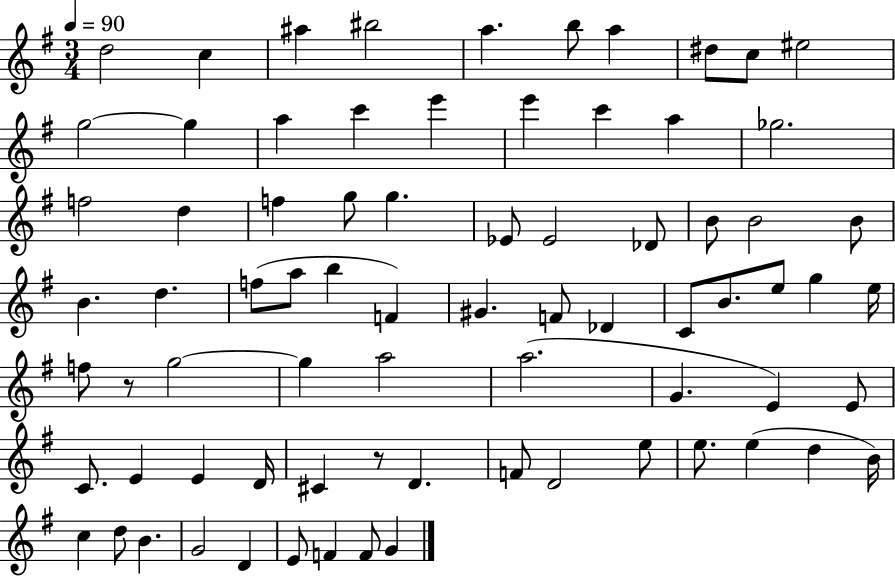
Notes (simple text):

D5/h C5/q A#5/q B#5/h A5/q. B5/e A5/q D#5/e C5/e E#5/h G5/h G5/q A5/q C6/q E6/q E6/q C6/q A5/q Gb5/h. F5/h D5/q F5/q G5/e G5/q. Eb4/e Eb4/h Db4/e B4/e B4/h B4/e B4/q. D5/q. F5/e A5/e B5/q F4/q G#4/q. F4/e Db4/q C4/e B4/e. E5/e G5/q E5/s F5/e R/e G5/h G5/q A5/h A5/h. G4/q. E4/q E4/e C4/e. E4/q E4/q D4/s C#4/q R/e D4/q. F4/e D4/h E5/e E5/e. E5/q D5/q B4/s C5/q D5/e B4/q. G4/h D4/q E4/e F4/q F4/e G4/q